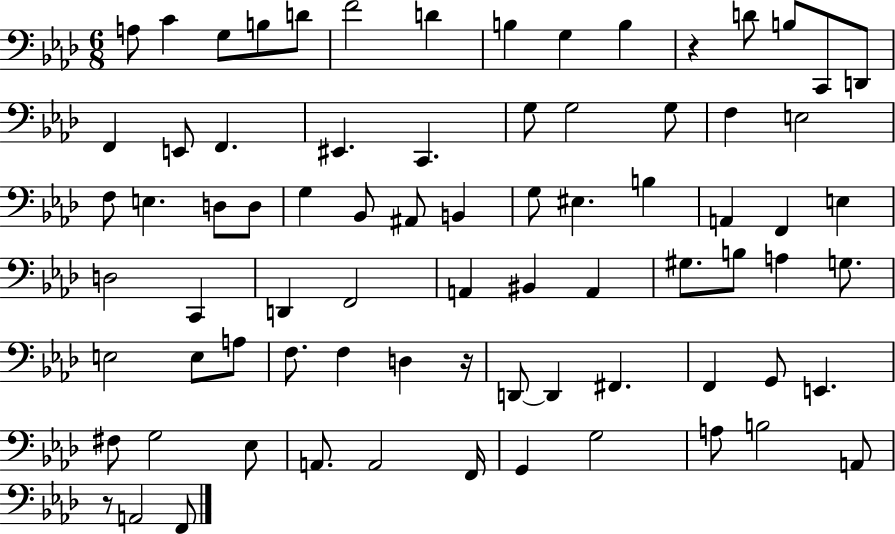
{
  \clef bass
  \numericTimeSignature
  \time 6/8
  \key aes \major
  a8 c'4 g8 b8 d'8 | f'2 d'4 | b4 g4 b4 | r4 d'8 b8 c,8 d,8 | \break f,4 e,8 f,4. | eis,4. c,4. | g8 g2 g8 | f4 e2 | \break f8 e4. d8 d8 | g4 bes,8 ais,8 b,4 | g8 eis4. b4 | a,4 f,4 e4 | \break d2 c,4 | d,4 f,2 | a,4 bis,4 a,4 | gis8. b8 a4 g8. | \break e2 e8 a8 | f8. f4 d4 r16 | d,8~ d,4 fis,4. | f,4 g,8 e,4. | \break fis8 g2 ees8 | a,8. a,2 f,16 | g,4 g2 | a8 b2 a,8 | \break r8 a,2 f,8 | \bar "|."
}